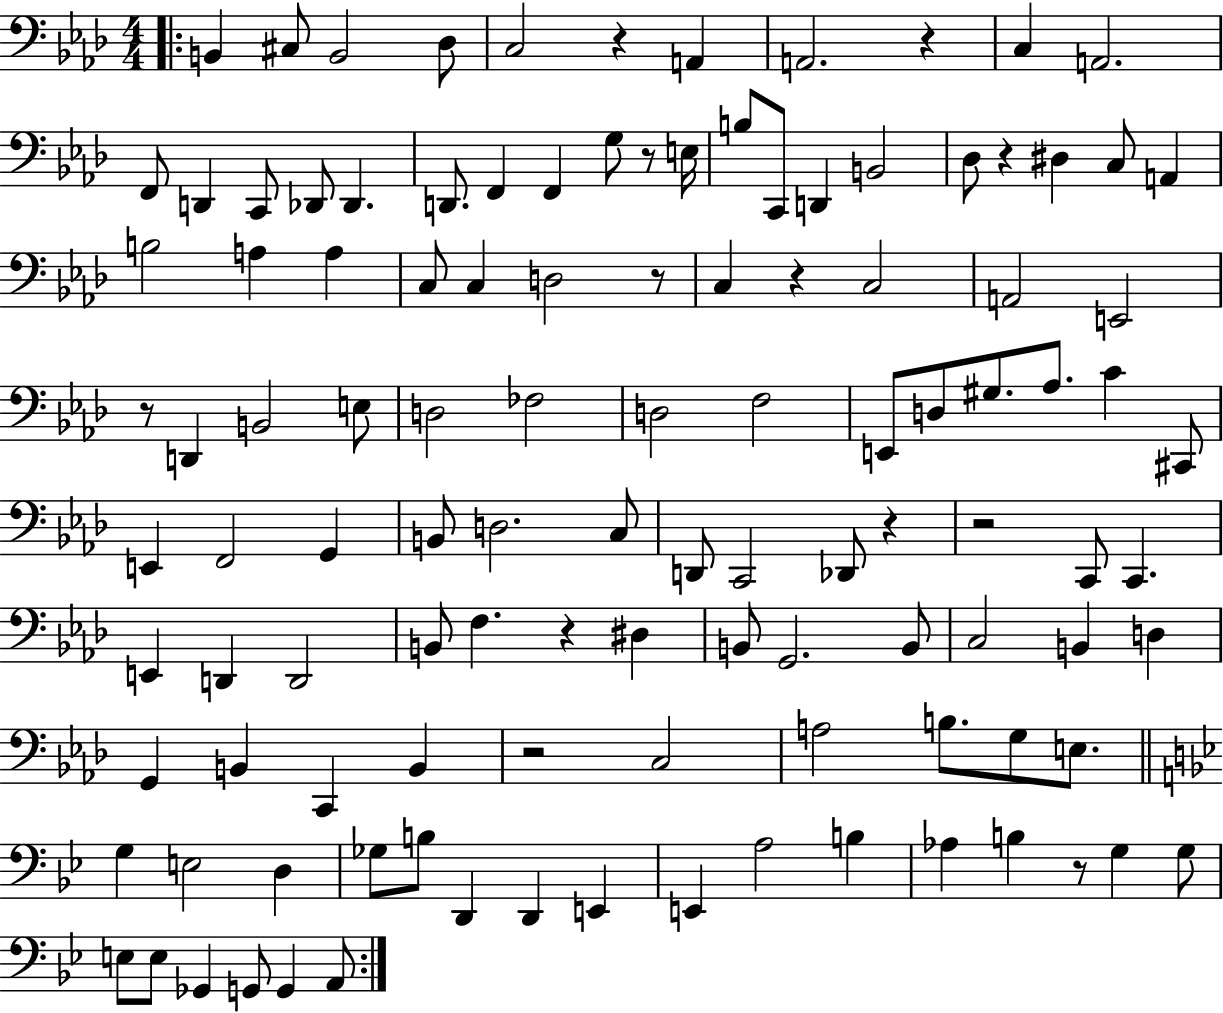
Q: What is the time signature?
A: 4/4